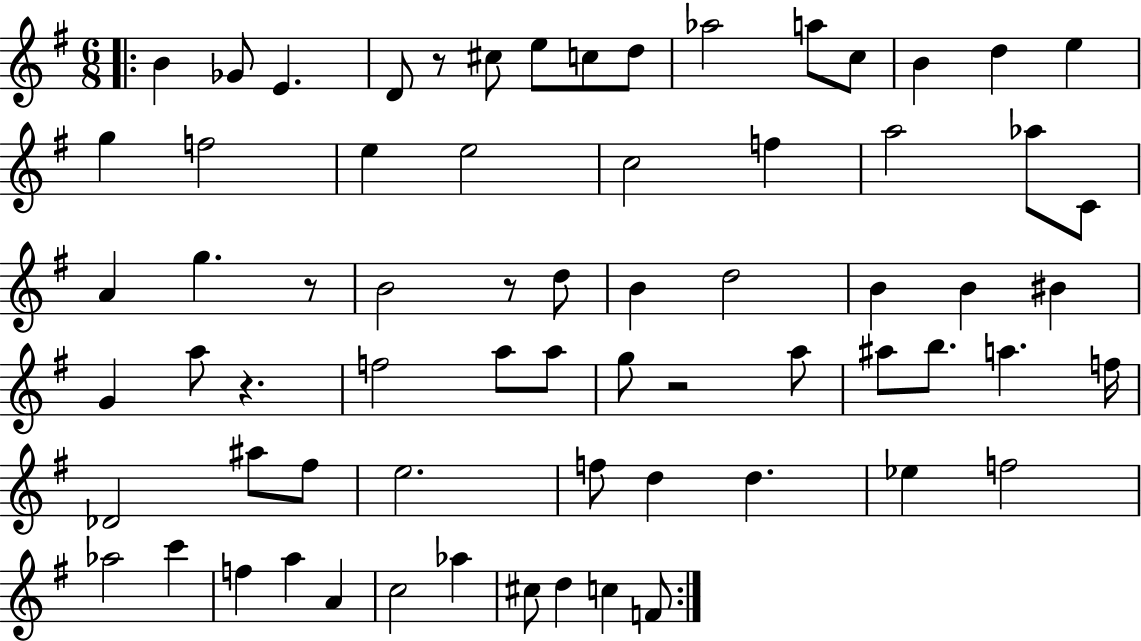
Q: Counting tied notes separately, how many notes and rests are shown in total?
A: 68